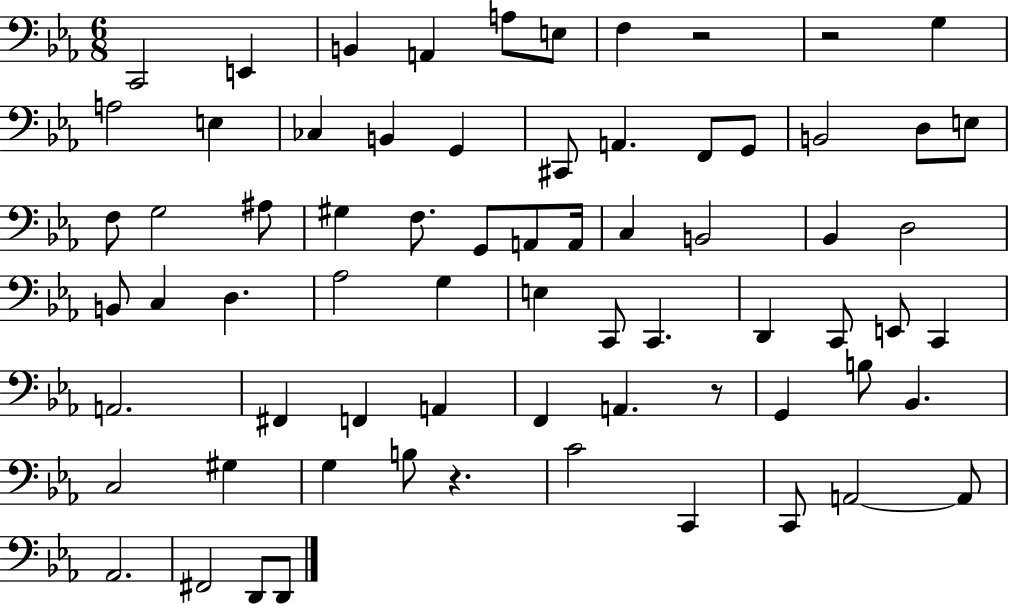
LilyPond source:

{
  \clef bass
  \numericTimeSignature
  \time 6/8
  \key ees \major
  c,2 e,4 | b,4 a,4 a8 e8 | f4 r2 | r2 g4 | \break a2 e4 | ces4 b,4 g,4 | cis,8 a,4. f,8 g,8 | b,2 d8 e8 | \break f8 g2 ais8 | gis4 f8. g,8 a,8 a,16 | c4 b,2 | bes,4 d2 | \break b,8 c4 d4. | aes2 g4 | e4 c,8 c,4. | d,4 c,8 e,8 c,4 | \break a,2. | fis,4 f,4 a,4 | f,4 a,4. r8 | g,4 b8 bes,4. | \break c2 gis4 | g4 b8 r4. | c'2 c,4 | c,8 a,2~ a,8 | \break aes,2. | fis,2 d,8 d,8 | \bar "|."
}